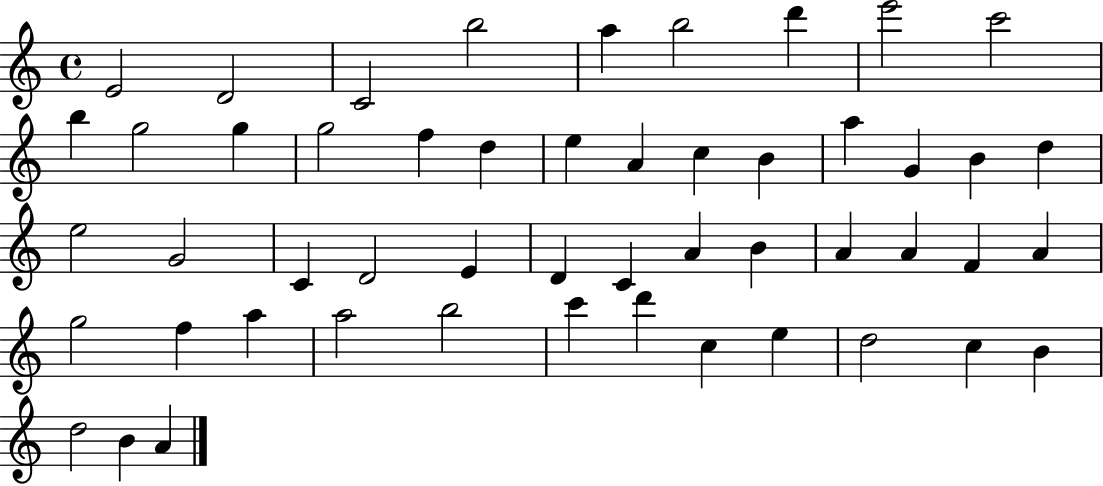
{
  \clef treble
  \time 4/4
  \defaultTimeSignature
  \key c \major
  e'2 d'2 | c'2 b''2 | a''4 b''2 d'''4 | e'''2 c'''2 | \break b''4 g''2 g''4 | g''2 f''4 d''4 | e''4 a'4 c''4 b'4 | a''4 g'4 b'4 d''4 | \break e''2 g'2 | c'4 d'2 e'4 | d'4 c'4 a'4 b'4 | a'4 a'4 f'4 a'4 | \break g''2 f''4 a''4 | a''2 b''2 | c'''4 d'''4 c''4 e''4 | d''2 c''4 b'4 | \break d''2 b'4 a'4 | \bar "|."
}